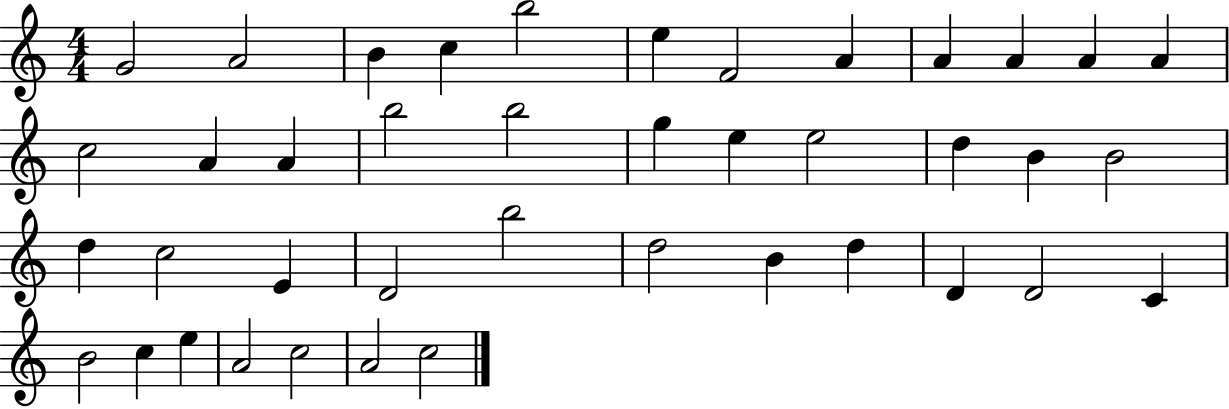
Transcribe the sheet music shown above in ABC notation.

X:1
T:
M:4/4
L:1/8
K:C
G4 A4 | B2 c2 b4 | e2 F4 A2 | A2 A2 A2 A2 |
c4 A2 A2 | b4 b4 | g2 e2 e4 | d2 B2 B4 |
d2 c4 E2 | D4 b4 | d4 B2 d2 | D2 D4 C2 |
B4 c2 e2 | A4 c4 | A4 c4 |]